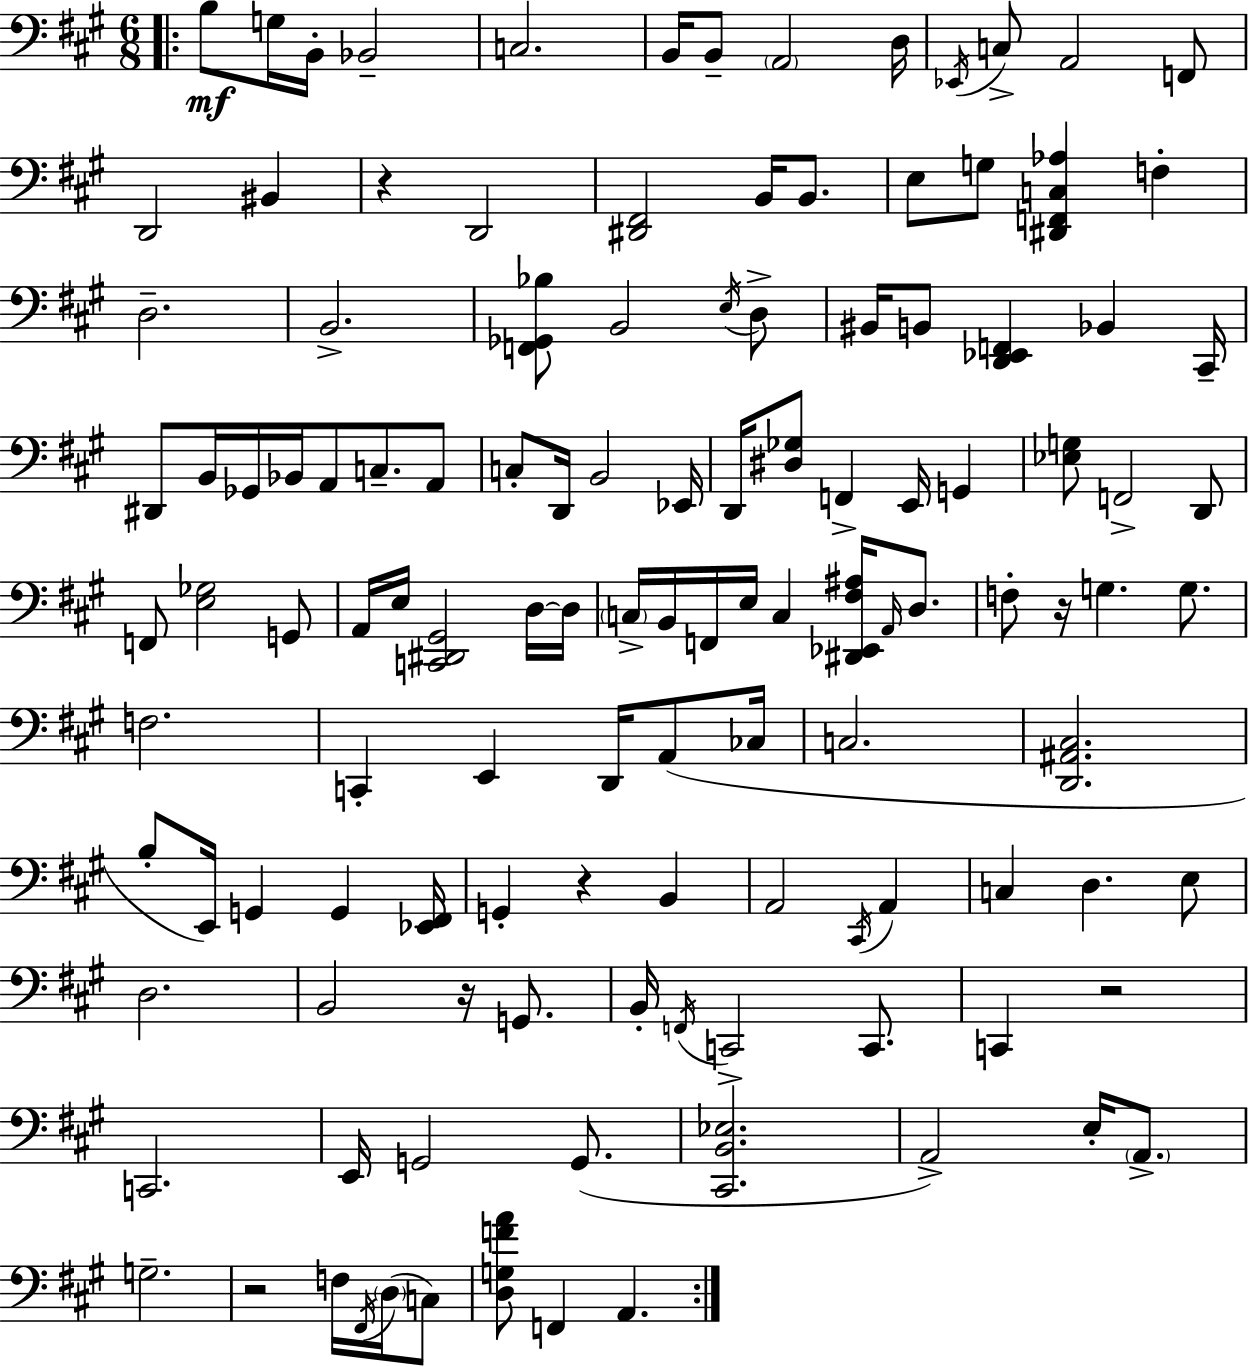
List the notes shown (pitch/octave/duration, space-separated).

B3/e G3/s B2/s Bb2/h C3/h. B2/s B2/e A2/h D3/s {Eb2/s} C3/e A2/h F2/e D2/h B#2/q R/q D2/h [D#2,F#2]/h B2/s B2/e. E3/e G3/e [D#2,F2,C3,Ab3]/q F3/q D3/h. B2/h. [F2,Gb2,Bb3]/e B2/h {E3/s} D3/e B#2/s B2/e [D2,Eb2,F2]/q Bb2/q C#2/s D#2/e B2/s Gb2/s Bb2/s A2/e C3/e. A2/e C3/e D2/s B2/h Eb2/s D2/s [D#3,Gb3]/e F2/q E2/s G2/q [Eb3,G3]/e F2/h D2/e F2/e [E3,Gb3]/h G2/e A2/s E3/s [C2,D#2,G#2]/h D3/s D3/s C3/s B2/s F2/s E3/s C3/q [D#2,Eb2,F#3,A#3]/s {A2/s} D3/e. F3/e R/s G3/q. G3/e. F3/h. C2/q E2/q D2/s A2/e Cb3/s C3/h. [D2,A#2,C#3]/h. B3/e E2/s G2/q G2/q [Eb2,F#2]/s G2/q R/q B2/q A2/h {C#2/s} A2/q C3/q D3/q. E3/e D3/h. B2/h R/s G2/e. B2/s {F2/s} C2/h C2/e. C2/q R/h C2/h. E2/s G2/h G2/e. [C#2,B2,Eb3]/h. A2/h E3/s A2/e. G3/h. R/h F3/s {F#2/s} D3/s C3/e [D3,G3,F4,A4]/e F2/q A2/q.